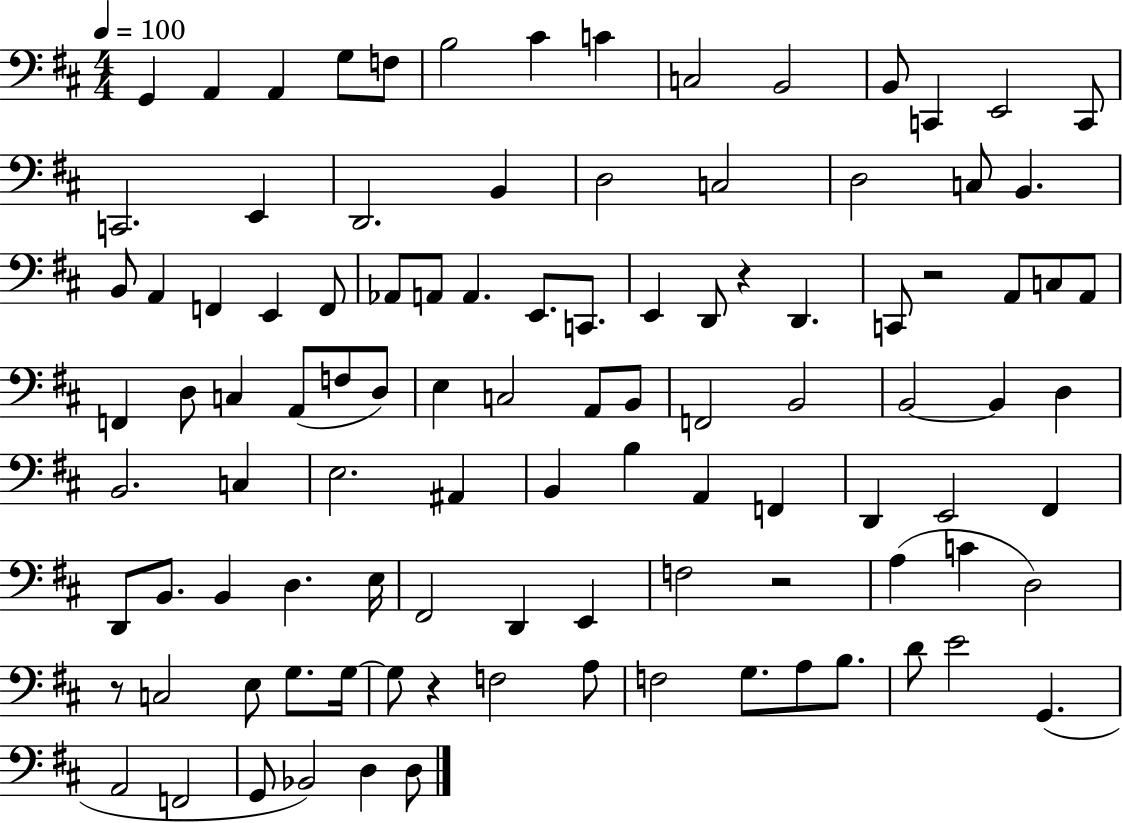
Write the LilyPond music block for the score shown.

{
  \clef bass
  \numericTimeSignature
  \time 4/4
  \key d \major
  \tempo 4 = 100
  g,4 a,4 a,4 g8 f8 | b2 cis'4 c'4 | c2 b,2 | b,8 c,4 e,2 c,8 | \break c,2. e,4 | d,2. b,4 | d2 c2 | d2 c8 b,4. | \break b,8 a,4 f,4 e,4 f,8 | aes,8 a,8 a,4. e,8. c,8. | e,4 d,8 r4 d,4. | c,8 r2 a,8 c8 a,8 | \break f,4 d8 c4 a,8( f8 d8) | e4 c2 a,8 b,8 | f,2 b,2 | b,2~ b,4 d4 | \break b,2. c4 | e2. ais,4 | b,4 b4 a,4 f,4 | d,4 e,2 fis,4 | \break d,8 b,8. b,4 d4. e16 | fis,2 d,4 e,4 | f2 r2 | a4( c'4 d2) | \break r8 c2 e8 g8. g16~ | g8 r4 f2 a8 | f2 g8. a8 b8. | d'8 e'2 g,4.( | \break a,2 f,2 | g,8 bes,2) d4 d8 | \bar "|."
}